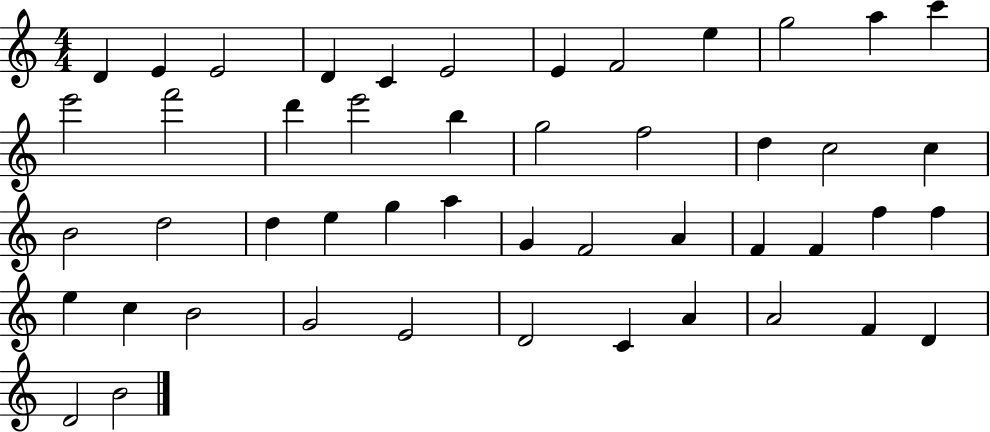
D4/q E4/q E4/h D4/q C4/q E4/h E4/q F4/h E5/q G5/h A5/q C6/q E6/h F6/h D6/q E6/h B5/q G5/h F5/h D5/q C5/h C5/q B4/h D5/h D5/q E5/q G5/q A5/q G4/q F4/h A4/q F4/q F4/q F5/q F5/q E5/q C5/q B4/h G4/h E4/h D4/h C4/q A4/q A4/h F4/q D4/q D4/h B4/h